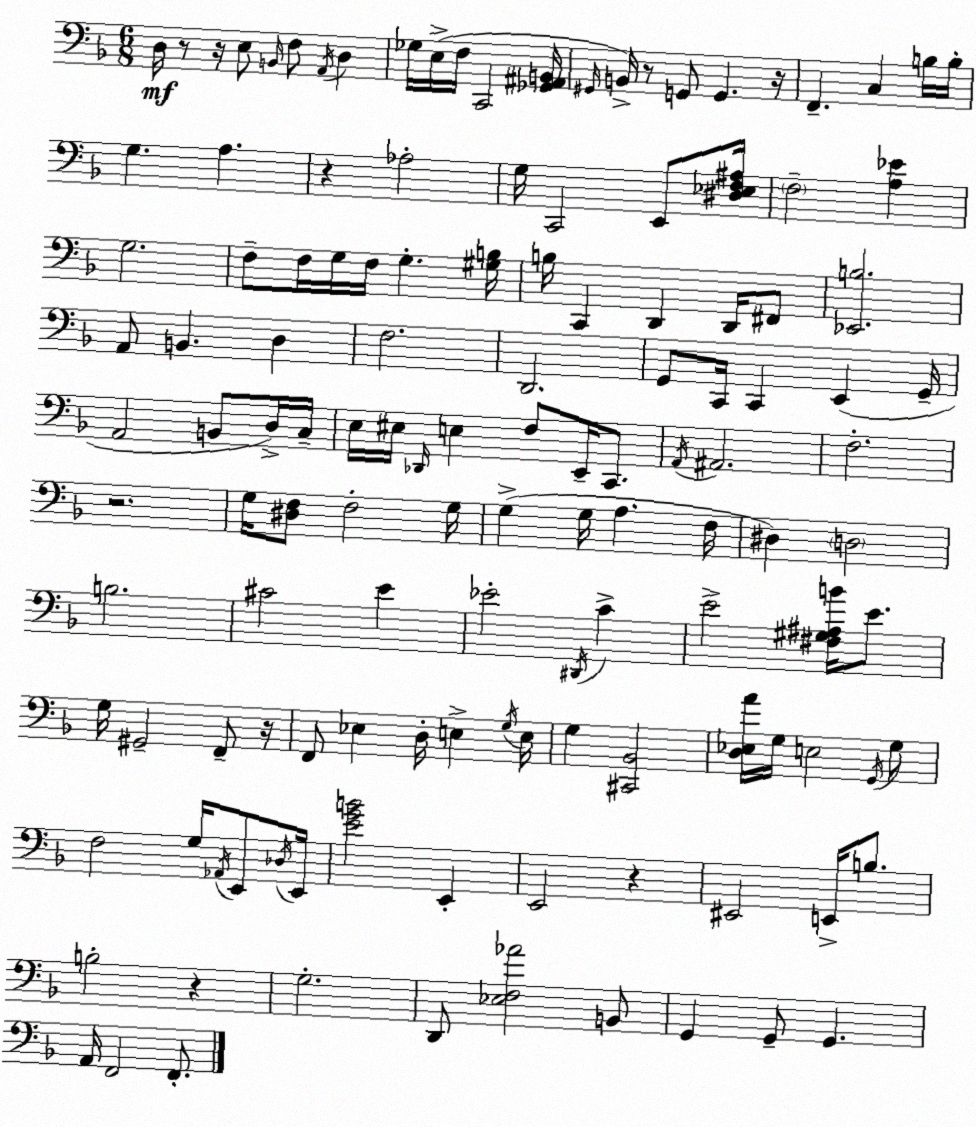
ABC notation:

X:1
T:
M:6/8
L:1/8
K:F clef=bass
!mf!D,/2 z z/2 E, {=B,,/2} F, {/A,,/2} D,2 | _G,/2 (!accent!E,/2 F,/2 C,,4 [_G,,^A,,=B,,]/2 | {^G,,/2} !accent!=B,,/2) z =G,, =G,,3 z/2 | !tenuto!F,,3 C,2 =B,/2 .=B,/2 |
G,3 A,3 | z2 ._A,4 | G,/2 C,,4 E,, [^D,_E,F,^A,]/2 | !tenuto!F,4 [A,_E]2 |
G,6 | !tenuto!F, F,/2 G,/2 F,/2 .G,3 [^G,=B,]/2 | =B,/2 C,,2 D,,2 D,,/2 ^F,, | [_E,,=B,]6 |
A,, =B,,3 D,2 | F,6 | D,,6 | G,, C,,/2 C,,2 (E,,2 !tenuto!G,,/2 |
A,,4 =B,, !accent!D,/2) !tenuto!C,/2 | E,/2 ^E,/2 {_D,,/2} =E,2 F, !tenuto!=E,,/2 C,,3/2 | {/A,,/2} ^A,,6 | .F,6 |
z6 | G,/2 [^D,F,] .F,4 G,/2 | (!accent!G,2 G,/2 A,3 F,/2 | ^D,2) =D,4 |
=B,6 | ^C4 E2 | ._E4 {/^D,,/2} !accent!C2 | !accent!E4 [^F,^G,^A,=B]/2 E3/2 |
G,/2 !tenuto!^G,,4 !tenuto!F,, z/2 | F,, _E,2 .D,/2 !accent!=E,2 {/G,/2} =E,/2 | G,2 [^C,,B,,]4 | [D,_E,A]/2 G,/2 =E,4 {/G,,/2} G, |
F,4 G,/2 {/_A,,/2} E,, {/_D,/2} E,,/2 | [EG=B]4 .E,,2 | E,,4 z2 | ^E,,4 !accent!=E,,/2 =B,3/2 |
.=B,4 z2 | .G,6 | D,, [_E,F,_A]4 =B,, | G,,2 !tenuto!G,, G,,3 |
A,,/2 F,,4 .F,,3/2 |]